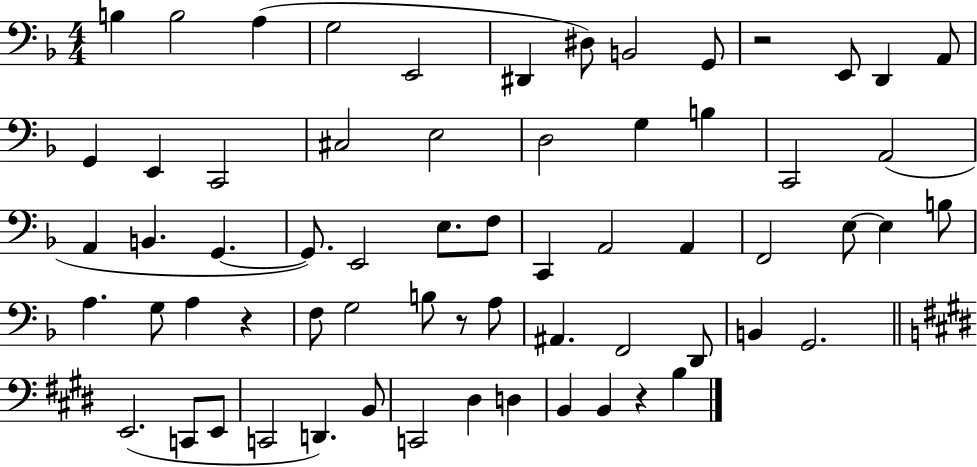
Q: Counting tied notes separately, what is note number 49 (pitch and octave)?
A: E2